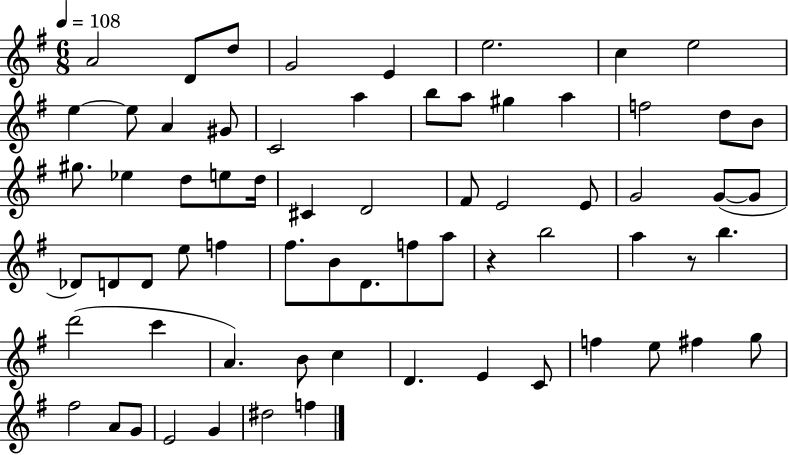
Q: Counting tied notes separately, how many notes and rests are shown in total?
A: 68